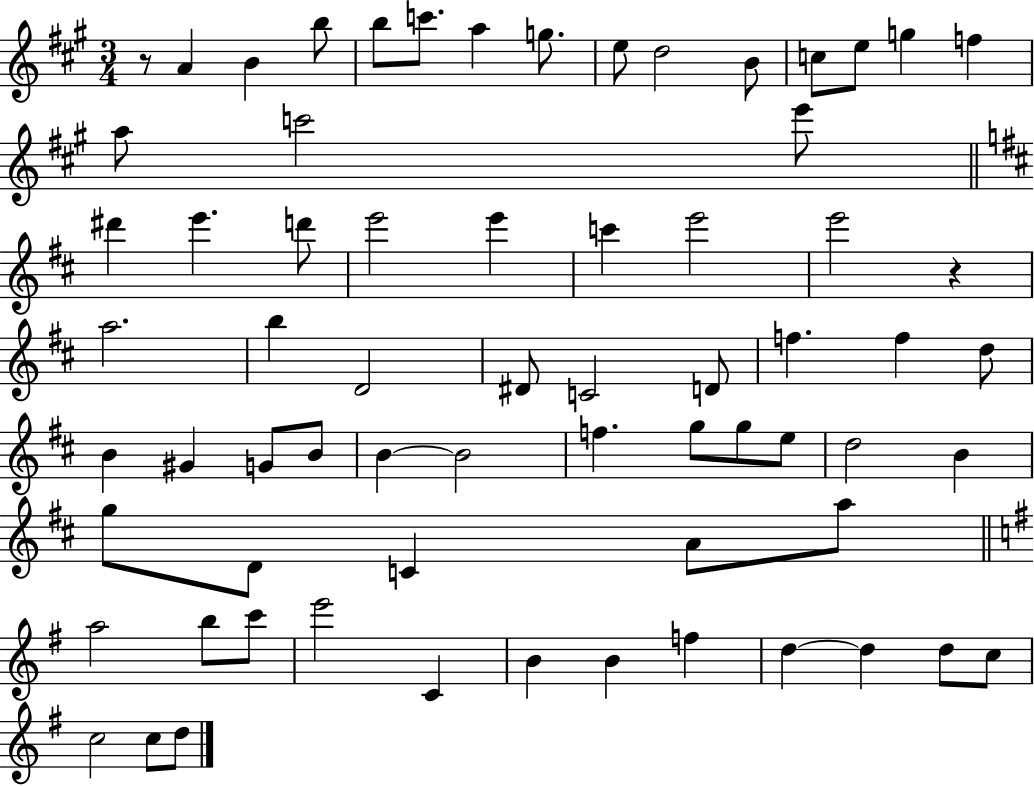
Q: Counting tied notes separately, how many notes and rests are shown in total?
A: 68